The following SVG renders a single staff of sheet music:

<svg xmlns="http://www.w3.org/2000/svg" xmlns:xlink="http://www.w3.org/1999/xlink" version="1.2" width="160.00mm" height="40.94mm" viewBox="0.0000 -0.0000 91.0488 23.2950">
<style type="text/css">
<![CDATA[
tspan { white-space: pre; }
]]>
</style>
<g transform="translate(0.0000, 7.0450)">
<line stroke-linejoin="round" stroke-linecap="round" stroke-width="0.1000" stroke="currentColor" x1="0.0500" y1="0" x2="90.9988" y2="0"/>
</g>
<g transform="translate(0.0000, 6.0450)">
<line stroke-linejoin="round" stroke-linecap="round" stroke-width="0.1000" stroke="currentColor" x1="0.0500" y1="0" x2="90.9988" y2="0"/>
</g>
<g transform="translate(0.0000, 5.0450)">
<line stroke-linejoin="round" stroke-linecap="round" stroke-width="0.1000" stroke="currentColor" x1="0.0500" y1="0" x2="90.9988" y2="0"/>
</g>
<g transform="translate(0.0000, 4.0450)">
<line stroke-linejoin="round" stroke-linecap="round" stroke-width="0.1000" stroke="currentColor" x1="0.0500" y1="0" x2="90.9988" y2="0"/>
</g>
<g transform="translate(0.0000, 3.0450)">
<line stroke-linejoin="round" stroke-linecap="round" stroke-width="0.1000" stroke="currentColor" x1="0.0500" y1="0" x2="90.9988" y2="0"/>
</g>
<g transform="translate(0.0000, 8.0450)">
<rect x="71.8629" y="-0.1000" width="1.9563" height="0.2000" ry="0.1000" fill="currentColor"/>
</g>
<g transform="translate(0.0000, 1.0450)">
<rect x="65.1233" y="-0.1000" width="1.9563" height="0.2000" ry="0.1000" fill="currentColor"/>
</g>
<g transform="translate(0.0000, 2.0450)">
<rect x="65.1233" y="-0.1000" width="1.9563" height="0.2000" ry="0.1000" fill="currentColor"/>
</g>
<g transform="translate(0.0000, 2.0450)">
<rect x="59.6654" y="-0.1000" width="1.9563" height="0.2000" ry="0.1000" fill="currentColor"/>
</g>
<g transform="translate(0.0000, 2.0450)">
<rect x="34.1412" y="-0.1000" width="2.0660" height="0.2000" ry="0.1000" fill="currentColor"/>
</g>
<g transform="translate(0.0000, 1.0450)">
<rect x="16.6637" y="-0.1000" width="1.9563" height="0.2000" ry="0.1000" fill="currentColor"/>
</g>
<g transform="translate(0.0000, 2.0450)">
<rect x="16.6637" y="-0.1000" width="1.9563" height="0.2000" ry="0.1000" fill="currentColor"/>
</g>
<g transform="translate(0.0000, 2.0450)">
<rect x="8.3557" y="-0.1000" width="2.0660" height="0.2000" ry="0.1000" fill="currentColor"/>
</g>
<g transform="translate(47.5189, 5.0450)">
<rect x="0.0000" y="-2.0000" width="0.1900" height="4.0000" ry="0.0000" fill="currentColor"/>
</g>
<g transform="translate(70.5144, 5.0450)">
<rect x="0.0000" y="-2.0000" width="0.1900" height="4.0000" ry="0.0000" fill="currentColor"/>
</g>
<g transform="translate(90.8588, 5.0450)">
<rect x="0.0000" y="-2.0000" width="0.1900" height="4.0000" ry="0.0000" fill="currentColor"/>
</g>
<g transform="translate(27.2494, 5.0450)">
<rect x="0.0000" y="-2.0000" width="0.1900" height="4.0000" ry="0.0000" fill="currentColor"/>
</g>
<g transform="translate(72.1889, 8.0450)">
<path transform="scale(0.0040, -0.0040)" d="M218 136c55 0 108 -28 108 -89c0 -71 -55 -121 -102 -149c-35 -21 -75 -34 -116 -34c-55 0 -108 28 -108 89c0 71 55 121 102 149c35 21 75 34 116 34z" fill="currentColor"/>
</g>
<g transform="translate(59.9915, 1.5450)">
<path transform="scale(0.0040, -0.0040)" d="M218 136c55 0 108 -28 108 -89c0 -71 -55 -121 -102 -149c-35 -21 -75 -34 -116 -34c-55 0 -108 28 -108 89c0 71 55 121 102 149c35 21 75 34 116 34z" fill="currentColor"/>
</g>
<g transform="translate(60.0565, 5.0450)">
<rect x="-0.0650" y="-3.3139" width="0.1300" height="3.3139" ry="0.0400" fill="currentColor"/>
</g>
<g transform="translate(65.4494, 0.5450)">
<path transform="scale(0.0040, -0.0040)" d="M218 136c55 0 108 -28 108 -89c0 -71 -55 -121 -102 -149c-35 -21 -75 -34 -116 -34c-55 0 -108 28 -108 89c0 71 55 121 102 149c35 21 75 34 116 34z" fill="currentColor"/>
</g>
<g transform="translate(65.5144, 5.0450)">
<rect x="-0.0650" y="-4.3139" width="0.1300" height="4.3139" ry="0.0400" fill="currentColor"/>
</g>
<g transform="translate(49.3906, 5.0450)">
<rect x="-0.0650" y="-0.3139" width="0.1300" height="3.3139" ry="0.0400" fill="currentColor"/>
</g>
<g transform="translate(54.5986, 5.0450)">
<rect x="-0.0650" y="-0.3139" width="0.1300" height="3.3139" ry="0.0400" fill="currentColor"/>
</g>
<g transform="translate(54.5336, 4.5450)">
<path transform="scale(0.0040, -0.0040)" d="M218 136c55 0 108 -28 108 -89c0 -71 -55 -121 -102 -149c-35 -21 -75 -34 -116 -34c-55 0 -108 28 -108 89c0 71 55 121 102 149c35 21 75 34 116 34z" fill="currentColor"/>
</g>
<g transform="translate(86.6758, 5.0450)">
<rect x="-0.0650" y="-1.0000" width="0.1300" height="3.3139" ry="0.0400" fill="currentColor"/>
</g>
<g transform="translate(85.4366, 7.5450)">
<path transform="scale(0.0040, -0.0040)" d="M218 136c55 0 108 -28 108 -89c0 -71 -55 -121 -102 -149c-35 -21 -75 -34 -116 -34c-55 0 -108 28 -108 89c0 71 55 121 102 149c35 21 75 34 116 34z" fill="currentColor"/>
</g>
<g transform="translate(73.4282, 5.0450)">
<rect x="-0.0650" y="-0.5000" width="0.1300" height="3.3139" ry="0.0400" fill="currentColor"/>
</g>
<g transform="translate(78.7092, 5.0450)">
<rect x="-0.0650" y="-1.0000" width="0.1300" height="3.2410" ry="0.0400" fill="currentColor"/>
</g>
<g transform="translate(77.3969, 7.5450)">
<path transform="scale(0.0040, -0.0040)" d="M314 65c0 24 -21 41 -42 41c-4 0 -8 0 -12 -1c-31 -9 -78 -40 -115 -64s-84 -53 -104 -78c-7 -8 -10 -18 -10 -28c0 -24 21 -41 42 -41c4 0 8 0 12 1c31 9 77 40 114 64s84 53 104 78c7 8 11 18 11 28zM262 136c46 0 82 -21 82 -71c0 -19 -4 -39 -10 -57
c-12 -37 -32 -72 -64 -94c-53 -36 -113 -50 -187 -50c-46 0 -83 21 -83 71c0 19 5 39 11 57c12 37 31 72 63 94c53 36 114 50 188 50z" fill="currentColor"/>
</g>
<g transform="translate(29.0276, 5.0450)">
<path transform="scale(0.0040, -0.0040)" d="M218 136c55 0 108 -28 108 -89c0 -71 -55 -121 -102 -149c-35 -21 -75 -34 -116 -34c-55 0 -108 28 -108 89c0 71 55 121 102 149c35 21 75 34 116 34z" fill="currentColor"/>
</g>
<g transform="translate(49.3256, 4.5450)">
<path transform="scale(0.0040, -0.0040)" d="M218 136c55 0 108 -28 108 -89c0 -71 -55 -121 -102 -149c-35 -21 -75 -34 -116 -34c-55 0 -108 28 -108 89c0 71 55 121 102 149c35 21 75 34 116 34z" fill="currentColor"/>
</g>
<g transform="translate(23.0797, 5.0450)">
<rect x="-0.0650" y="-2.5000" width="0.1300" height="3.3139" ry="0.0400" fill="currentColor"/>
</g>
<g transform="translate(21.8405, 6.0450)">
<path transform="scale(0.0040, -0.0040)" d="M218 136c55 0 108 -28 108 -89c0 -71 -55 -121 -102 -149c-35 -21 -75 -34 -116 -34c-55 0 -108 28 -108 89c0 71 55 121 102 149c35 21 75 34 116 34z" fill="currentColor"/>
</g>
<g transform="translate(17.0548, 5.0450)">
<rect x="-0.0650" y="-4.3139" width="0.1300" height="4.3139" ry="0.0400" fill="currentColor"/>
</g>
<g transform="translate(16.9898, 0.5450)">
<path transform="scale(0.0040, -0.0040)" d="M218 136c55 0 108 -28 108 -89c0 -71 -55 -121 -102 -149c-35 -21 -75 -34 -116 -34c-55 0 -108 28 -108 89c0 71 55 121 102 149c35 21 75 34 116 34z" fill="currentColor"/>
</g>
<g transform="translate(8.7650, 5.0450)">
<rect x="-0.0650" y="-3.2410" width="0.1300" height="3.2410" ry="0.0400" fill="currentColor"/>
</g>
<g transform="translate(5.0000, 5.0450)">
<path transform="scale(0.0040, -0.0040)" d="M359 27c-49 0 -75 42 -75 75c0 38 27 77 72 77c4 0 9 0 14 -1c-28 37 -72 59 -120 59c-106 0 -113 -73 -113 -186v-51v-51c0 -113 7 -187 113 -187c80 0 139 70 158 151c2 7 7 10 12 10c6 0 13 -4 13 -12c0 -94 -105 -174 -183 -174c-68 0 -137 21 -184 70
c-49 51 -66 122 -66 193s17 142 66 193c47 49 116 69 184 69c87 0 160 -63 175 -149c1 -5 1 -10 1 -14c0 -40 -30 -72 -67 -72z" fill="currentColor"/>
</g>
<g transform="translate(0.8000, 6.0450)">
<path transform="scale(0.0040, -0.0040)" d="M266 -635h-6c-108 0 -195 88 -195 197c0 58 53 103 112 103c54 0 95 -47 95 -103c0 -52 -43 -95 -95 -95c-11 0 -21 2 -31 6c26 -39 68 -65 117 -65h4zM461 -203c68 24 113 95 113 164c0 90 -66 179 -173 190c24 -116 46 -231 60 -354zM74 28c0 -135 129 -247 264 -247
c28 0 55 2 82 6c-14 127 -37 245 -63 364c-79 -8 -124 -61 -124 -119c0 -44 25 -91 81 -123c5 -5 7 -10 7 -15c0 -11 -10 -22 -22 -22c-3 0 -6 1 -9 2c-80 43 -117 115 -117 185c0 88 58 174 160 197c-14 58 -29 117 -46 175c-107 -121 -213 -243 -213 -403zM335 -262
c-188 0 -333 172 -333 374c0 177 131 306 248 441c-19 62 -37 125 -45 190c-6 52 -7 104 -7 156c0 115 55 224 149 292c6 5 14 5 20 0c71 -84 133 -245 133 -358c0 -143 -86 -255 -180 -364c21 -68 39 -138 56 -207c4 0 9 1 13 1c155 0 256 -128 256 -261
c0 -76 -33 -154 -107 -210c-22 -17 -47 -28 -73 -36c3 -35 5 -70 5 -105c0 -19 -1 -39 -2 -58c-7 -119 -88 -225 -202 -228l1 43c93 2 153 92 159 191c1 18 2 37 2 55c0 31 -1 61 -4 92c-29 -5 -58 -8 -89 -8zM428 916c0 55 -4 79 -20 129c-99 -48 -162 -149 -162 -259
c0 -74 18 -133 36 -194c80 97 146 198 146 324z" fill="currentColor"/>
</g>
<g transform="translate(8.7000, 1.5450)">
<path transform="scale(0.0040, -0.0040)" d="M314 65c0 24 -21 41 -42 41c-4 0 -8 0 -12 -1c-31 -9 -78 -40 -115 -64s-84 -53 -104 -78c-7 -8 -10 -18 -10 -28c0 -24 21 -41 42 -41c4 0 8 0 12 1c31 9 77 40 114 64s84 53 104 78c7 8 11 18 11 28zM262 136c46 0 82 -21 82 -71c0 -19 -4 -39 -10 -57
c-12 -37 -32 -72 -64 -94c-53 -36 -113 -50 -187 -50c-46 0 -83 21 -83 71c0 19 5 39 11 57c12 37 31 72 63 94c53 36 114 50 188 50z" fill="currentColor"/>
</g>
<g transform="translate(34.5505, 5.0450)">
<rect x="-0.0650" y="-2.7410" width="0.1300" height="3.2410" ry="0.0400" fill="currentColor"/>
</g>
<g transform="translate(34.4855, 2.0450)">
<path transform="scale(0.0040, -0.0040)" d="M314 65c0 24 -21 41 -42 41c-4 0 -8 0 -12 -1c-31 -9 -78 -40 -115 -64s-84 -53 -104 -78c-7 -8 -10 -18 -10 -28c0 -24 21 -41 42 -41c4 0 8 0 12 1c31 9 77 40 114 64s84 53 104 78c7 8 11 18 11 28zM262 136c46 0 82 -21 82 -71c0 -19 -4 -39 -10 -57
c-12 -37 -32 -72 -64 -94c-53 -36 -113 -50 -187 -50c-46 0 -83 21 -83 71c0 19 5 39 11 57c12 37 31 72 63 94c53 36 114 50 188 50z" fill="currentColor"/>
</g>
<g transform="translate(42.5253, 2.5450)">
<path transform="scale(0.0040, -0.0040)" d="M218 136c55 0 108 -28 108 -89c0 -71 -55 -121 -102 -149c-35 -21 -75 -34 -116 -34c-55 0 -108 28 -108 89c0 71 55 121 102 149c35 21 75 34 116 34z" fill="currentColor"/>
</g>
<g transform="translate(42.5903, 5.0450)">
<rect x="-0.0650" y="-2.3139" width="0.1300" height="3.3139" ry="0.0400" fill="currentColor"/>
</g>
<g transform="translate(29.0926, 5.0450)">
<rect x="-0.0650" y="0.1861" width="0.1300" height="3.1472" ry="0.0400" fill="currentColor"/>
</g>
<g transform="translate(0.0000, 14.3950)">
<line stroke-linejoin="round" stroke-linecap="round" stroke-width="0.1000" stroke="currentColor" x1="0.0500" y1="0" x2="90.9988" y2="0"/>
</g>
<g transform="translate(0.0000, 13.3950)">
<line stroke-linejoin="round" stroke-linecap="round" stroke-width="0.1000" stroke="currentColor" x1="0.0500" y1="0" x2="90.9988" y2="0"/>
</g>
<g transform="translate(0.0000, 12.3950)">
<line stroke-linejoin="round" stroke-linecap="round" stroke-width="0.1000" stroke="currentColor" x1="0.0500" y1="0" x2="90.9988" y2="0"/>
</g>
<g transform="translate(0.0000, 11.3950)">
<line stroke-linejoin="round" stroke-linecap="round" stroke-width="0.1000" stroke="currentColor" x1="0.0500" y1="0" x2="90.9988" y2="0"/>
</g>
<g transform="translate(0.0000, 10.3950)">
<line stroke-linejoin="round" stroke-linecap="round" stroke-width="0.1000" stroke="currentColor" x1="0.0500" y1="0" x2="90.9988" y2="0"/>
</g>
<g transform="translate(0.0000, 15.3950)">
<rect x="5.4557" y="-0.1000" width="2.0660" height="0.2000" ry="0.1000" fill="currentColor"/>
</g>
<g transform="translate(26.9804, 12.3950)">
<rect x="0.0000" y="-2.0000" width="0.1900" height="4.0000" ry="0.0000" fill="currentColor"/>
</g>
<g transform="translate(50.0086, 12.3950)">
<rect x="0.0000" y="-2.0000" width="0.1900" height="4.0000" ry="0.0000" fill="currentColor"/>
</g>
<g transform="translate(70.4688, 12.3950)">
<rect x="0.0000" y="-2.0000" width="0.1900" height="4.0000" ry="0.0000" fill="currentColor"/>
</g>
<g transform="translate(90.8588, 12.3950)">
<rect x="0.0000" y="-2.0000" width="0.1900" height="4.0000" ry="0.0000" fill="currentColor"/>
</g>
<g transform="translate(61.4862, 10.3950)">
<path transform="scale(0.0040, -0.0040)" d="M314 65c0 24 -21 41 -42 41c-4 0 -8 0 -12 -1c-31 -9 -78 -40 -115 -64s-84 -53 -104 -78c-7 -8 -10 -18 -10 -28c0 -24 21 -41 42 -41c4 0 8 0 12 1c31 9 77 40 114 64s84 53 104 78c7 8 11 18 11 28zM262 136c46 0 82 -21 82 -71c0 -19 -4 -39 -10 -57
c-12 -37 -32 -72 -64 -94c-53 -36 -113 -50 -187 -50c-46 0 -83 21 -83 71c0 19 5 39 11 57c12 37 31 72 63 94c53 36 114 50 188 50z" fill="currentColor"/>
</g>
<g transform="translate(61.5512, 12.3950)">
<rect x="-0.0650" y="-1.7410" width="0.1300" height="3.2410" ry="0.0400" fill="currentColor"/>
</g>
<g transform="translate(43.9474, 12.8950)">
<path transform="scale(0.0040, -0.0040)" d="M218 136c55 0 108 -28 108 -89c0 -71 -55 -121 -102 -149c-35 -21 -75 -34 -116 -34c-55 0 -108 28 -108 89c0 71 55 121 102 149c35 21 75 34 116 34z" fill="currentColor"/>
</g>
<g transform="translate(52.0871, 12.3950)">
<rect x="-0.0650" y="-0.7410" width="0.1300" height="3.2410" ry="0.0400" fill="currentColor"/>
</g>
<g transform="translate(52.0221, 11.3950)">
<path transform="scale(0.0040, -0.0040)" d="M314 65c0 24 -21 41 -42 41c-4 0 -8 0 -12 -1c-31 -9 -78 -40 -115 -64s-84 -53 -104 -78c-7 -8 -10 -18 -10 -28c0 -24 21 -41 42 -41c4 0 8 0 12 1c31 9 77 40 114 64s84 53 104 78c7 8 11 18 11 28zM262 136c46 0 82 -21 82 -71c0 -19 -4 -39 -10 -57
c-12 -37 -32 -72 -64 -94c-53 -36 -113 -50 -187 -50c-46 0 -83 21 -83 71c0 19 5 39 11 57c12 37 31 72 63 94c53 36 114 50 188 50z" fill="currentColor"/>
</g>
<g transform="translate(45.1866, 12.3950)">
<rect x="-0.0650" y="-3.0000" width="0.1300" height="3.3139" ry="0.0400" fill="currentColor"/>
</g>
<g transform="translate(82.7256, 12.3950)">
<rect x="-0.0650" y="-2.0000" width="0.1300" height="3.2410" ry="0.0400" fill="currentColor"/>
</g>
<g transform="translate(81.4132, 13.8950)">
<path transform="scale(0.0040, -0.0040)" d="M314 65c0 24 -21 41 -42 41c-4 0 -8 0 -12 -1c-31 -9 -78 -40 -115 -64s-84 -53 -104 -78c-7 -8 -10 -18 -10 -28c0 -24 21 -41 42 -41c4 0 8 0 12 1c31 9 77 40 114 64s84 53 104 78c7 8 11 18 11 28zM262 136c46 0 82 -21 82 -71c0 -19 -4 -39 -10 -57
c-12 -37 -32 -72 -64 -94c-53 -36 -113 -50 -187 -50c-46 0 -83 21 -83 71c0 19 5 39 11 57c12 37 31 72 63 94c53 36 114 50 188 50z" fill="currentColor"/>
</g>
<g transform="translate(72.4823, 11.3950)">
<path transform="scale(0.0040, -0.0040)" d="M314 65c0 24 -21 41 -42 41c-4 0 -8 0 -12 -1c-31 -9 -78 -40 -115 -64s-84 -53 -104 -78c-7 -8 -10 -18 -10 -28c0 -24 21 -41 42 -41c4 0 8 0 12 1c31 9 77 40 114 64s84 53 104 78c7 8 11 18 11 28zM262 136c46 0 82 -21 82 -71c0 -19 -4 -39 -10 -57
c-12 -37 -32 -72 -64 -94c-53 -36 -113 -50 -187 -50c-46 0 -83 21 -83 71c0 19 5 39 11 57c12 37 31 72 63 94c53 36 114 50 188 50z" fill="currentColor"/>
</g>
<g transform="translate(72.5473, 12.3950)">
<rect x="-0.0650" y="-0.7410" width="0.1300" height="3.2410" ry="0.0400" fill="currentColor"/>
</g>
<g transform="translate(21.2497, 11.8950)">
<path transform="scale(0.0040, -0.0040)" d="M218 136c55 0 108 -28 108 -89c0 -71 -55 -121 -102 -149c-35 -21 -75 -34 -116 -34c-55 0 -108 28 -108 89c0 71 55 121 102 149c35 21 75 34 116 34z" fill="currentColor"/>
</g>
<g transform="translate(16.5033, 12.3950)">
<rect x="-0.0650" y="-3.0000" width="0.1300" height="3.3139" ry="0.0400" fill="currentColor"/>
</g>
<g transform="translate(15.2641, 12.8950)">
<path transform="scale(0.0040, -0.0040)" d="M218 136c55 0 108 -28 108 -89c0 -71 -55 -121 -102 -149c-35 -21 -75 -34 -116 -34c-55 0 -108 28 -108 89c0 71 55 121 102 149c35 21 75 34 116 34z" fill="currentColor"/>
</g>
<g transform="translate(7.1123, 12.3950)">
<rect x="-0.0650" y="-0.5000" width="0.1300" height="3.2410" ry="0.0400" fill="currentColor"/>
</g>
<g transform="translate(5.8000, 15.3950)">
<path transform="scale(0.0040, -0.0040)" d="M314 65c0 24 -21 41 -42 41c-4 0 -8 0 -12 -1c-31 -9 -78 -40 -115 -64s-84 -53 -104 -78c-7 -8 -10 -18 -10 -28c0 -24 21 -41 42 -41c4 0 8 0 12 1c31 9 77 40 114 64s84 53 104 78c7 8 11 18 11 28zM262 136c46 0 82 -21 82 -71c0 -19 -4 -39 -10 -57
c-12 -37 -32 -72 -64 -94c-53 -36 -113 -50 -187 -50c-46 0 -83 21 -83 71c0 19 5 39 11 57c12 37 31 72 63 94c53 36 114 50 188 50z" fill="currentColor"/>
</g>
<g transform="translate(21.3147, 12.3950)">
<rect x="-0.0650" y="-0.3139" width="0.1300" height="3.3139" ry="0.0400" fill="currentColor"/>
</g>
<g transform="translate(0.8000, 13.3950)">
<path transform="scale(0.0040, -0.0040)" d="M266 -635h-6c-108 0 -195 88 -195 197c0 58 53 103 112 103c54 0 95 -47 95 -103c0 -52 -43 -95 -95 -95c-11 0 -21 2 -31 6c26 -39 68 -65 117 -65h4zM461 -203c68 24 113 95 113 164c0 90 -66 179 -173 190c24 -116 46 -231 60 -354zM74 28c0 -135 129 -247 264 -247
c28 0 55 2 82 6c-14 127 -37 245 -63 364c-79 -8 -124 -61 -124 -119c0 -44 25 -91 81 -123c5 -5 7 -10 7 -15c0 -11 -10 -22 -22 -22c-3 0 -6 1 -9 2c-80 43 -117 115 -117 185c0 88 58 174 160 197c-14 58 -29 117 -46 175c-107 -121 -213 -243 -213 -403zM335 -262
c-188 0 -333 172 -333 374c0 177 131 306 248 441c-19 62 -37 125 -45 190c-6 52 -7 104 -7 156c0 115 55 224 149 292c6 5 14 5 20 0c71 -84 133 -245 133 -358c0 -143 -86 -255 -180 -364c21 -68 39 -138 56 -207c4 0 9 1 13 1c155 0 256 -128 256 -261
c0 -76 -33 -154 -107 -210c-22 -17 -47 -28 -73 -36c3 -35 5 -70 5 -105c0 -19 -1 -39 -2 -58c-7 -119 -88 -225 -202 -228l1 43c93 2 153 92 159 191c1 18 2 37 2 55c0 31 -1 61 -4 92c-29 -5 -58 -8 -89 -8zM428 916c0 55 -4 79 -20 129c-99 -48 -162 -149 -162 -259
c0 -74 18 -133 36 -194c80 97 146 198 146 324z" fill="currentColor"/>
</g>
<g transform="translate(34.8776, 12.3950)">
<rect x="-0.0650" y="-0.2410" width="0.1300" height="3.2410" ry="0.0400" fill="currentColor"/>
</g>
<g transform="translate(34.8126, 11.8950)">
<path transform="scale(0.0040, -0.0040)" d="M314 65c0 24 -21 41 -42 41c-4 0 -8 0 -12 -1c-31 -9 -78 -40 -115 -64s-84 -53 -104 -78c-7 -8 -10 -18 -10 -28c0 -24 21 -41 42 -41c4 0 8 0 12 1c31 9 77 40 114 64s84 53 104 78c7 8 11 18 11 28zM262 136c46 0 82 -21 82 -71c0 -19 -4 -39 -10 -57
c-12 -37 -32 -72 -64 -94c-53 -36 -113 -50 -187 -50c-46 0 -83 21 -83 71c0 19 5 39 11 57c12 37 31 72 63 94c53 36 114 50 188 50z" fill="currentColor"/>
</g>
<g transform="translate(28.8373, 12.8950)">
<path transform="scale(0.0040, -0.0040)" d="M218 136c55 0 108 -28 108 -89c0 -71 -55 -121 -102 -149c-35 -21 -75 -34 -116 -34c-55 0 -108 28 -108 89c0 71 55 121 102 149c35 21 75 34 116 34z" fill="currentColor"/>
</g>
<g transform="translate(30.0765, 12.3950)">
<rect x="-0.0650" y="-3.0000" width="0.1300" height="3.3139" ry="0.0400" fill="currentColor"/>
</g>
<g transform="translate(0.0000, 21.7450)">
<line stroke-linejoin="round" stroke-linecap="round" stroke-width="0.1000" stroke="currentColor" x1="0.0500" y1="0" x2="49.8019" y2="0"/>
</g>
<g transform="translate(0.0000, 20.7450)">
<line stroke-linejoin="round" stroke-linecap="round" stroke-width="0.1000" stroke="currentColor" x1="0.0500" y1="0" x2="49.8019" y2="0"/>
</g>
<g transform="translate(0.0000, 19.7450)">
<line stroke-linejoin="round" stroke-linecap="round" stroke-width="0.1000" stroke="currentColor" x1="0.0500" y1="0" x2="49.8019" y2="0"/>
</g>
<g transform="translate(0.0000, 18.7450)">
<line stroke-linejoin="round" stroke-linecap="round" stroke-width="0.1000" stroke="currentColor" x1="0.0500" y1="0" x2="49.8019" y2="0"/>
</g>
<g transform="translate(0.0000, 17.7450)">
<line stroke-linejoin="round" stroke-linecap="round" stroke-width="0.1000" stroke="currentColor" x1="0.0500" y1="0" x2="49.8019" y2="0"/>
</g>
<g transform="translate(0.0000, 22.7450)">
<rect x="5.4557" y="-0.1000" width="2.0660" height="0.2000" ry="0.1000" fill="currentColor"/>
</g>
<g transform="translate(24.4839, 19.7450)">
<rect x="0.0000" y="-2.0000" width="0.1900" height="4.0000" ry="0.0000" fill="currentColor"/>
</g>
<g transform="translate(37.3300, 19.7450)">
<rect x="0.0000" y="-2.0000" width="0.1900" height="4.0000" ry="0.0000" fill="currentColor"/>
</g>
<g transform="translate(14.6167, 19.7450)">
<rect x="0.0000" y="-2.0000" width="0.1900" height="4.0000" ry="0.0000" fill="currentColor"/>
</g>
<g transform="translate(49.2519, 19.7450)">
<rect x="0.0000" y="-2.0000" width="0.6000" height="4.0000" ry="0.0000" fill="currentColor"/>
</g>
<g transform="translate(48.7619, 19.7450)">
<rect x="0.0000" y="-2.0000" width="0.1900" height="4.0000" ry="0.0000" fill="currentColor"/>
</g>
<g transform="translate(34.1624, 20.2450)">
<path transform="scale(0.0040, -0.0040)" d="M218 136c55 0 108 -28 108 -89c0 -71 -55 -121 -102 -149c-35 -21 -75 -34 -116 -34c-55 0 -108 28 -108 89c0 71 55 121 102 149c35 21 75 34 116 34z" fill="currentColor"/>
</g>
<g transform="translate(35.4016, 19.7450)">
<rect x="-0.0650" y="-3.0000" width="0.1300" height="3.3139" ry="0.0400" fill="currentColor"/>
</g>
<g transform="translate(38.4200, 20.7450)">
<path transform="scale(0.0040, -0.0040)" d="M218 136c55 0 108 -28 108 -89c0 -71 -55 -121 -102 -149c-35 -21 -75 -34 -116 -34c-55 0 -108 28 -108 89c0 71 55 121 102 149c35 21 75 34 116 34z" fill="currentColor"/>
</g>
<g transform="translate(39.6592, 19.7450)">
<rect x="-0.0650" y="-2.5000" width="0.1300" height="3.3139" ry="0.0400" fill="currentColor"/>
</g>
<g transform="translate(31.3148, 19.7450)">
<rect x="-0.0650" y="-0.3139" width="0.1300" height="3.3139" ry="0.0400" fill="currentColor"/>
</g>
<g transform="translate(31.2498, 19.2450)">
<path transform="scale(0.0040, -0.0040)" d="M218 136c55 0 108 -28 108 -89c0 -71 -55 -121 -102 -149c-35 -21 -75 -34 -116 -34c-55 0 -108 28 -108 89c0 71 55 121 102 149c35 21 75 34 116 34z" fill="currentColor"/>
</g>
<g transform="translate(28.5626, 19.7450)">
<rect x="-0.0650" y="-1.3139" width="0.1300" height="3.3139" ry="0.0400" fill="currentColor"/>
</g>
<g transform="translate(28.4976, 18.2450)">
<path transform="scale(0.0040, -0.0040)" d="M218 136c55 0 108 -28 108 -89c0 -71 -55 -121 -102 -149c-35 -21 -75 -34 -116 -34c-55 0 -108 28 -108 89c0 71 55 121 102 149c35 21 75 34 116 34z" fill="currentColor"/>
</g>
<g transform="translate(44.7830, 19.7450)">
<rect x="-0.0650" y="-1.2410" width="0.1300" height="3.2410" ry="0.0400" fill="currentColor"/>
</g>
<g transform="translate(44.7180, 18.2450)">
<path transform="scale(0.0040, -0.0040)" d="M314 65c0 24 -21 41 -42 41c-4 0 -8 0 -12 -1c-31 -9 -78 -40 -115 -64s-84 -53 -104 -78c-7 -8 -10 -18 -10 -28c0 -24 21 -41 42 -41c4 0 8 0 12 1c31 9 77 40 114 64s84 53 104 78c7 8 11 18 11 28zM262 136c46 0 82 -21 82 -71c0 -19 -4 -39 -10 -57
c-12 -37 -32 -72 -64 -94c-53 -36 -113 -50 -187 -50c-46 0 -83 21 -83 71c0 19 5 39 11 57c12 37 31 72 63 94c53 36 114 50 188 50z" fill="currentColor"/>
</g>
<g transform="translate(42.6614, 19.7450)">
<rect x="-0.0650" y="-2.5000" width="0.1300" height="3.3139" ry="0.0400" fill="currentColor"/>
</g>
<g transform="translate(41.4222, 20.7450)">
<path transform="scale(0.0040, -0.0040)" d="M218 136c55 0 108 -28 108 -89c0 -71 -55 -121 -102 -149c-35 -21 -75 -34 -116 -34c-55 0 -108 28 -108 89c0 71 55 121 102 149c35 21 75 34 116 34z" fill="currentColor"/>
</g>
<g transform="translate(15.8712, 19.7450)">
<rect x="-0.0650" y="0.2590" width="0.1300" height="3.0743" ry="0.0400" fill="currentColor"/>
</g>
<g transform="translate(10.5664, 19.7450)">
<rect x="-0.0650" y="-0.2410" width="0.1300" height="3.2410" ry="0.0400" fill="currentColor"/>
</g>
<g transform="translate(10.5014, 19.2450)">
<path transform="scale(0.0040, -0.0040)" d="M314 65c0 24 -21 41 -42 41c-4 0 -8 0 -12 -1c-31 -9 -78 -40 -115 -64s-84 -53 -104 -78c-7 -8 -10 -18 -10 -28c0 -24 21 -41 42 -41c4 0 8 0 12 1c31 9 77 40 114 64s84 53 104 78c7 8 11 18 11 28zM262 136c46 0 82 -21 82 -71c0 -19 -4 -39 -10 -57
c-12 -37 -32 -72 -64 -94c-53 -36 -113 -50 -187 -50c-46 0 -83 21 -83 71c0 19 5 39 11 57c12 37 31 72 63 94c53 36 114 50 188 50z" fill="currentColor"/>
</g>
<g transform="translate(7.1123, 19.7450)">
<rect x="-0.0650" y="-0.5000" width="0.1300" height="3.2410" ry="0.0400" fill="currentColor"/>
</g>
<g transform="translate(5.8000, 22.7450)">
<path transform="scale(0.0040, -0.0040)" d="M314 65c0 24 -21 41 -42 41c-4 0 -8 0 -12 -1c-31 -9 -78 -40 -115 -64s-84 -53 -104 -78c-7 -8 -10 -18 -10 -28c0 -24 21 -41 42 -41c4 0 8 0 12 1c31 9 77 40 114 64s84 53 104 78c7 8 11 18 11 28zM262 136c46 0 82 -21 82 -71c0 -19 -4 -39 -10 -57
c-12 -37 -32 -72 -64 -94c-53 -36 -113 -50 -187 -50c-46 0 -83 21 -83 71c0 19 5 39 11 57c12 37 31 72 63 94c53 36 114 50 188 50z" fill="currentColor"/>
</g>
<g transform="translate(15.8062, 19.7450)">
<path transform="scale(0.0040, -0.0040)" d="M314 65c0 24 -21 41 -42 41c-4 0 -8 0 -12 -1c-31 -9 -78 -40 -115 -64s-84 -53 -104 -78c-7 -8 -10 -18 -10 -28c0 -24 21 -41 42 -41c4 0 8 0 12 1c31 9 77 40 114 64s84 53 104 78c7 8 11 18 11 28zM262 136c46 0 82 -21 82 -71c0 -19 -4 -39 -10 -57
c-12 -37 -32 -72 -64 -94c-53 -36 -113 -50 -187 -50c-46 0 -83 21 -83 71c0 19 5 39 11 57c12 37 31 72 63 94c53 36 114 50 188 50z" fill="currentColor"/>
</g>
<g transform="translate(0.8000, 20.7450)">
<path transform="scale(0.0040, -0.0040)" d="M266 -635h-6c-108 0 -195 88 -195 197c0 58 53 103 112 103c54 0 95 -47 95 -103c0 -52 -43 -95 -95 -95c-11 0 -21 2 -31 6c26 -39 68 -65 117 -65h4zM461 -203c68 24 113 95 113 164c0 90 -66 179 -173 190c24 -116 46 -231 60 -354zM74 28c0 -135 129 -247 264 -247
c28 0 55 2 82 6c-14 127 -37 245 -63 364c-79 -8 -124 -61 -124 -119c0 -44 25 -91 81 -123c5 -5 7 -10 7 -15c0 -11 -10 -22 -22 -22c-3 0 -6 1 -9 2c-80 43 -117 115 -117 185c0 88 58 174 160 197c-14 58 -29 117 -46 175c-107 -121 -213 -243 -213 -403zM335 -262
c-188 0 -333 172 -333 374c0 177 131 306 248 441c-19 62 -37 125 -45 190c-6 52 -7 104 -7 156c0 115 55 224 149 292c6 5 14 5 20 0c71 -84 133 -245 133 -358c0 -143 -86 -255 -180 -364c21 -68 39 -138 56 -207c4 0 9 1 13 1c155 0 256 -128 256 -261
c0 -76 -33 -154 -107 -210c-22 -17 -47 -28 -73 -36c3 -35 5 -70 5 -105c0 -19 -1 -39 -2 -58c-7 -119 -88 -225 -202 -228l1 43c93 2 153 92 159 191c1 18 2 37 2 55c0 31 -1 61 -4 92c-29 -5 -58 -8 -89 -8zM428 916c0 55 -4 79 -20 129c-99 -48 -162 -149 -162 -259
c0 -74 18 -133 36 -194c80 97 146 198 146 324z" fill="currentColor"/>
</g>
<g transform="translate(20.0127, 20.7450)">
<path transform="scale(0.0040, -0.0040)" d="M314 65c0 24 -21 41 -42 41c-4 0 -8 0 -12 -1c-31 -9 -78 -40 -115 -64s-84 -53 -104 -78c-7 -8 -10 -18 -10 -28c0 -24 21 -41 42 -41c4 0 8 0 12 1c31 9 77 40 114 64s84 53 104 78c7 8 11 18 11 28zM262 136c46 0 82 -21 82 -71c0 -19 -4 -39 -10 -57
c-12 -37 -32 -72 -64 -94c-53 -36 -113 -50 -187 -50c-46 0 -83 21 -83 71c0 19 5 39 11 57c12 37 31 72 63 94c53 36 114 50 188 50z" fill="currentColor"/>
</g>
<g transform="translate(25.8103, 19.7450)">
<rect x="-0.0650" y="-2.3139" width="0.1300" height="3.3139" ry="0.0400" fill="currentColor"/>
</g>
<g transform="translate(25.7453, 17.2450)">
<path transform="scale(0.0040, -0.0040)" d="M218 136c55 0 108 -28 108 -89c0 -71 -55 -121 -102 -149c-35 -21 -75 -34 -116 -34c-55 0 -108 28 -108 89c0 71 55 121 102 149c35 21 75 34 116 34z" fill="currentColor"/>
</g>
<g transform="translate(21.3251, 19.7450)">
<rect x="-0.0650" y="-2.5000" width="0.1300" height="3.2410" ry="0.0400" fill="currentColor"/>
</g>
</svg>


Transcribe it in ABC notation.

X:1
T:
M:C
L:1/8
K:C
b4 d'2 G2 | B2 a4 g2 | c2 c2 b2 d'2 | C2 D4 D2 |
C4 A2 c2 | A2 c4 A2 | d4 f4 | d4 F4 |
C4 c4 | B4 G4 | g2 e2 c2 A2 | G2 G2 e4 |]